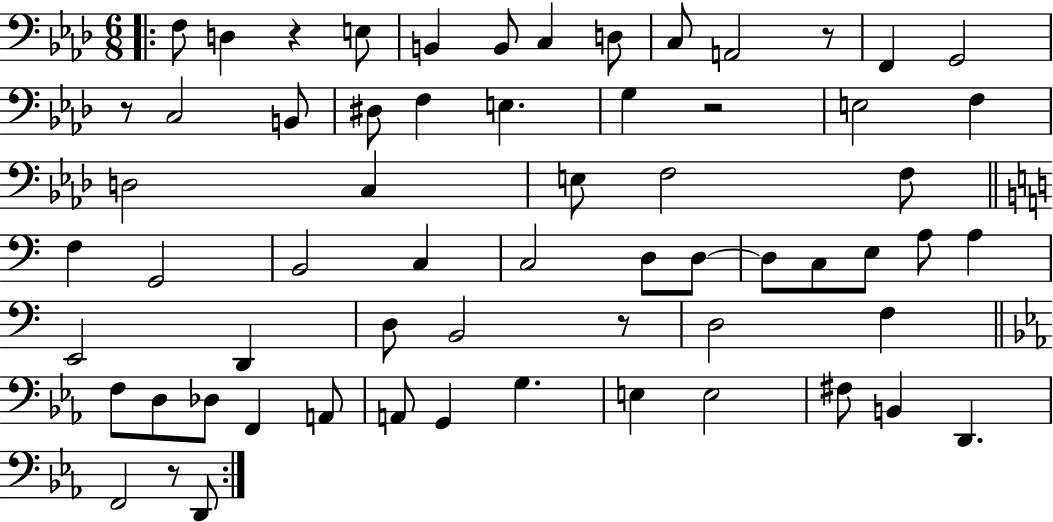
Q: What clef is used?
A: bass